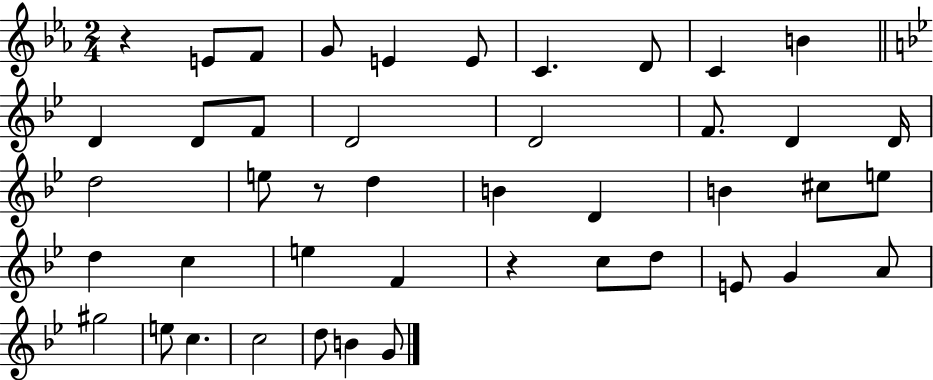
{
  \clef treble
  \numericTimeSignature
  \time 2/4
  \key ees \major
  r4 e'8 f'8 | g'8 e'4 e'8 | c'4. d'8 | c'4 b'4 | \break \bar "||" \break \key bes \major d'4 d'8 f'8 | d'2 | d'2 | f'8. d'4 d'16 | \break d''2 | e''8 r8 d''4 | b'4 d'4 | b'4 cis''8 e''8 | \break d''4 c''4 | e''4 f'4 | r4 c''8 d''8 | e'8 g'4 a'8 | \break gis''2 | e''8 c''4. | c''2 | d''8 b'4 g'8 | \break \bar "|."
}